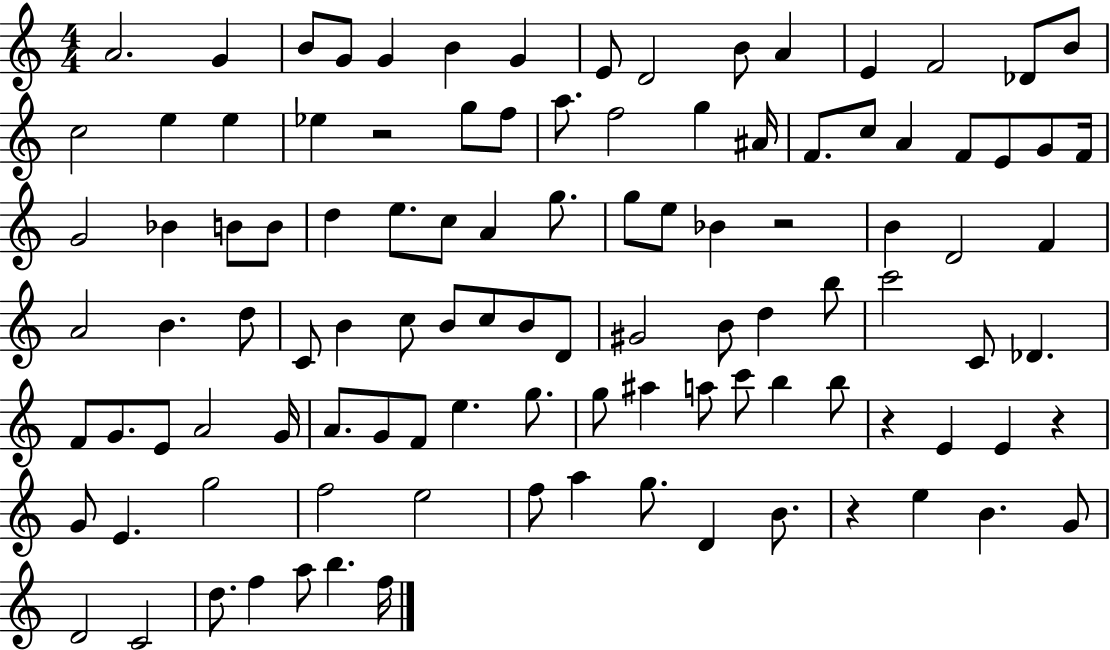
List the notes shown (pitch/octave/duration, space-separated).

A4/h. G4/q B4/e G4/e G4/q B4/q G4/q E4/e D4/h B4/e A4/q E4/q F4/h Db4/e B4/e C5/h E5/q E5/q Eb5/q R/h G5/e F5/e A5/e. F5/h G5/q A#4/s F4/e. C5/e A4/q F4/e E4/e G4/e F4/s G4/h Bb4/q B4/e B4/e D5/q E5/e. C5/e A4/q G5/e. G5/e E5/e Bb4/q R/h B4/q D4/h F4/q A4/h B4/q. D5/e C4/e B4/q C5/e B4/e C5/e B4/e D4/e G#4/h B4/e D5/q B5/e C6/h C4/e Db4/q. F4/e G4/e. E4/e A4/h G4/s A4/e. G4/e F4/e E5/q. G5/e. G5/e A#5/q A5/e C6/e B5/q B5/e R/q E4/q E4/q R/q G4/e E4/q. G5/h F5/h E5/h F5/e A5/q G5/e. D4/q B4/e. R/q E5/q B4/q. G4/e D4/h C4/h D5/e. F5/q A5/e B5/q. F5/s